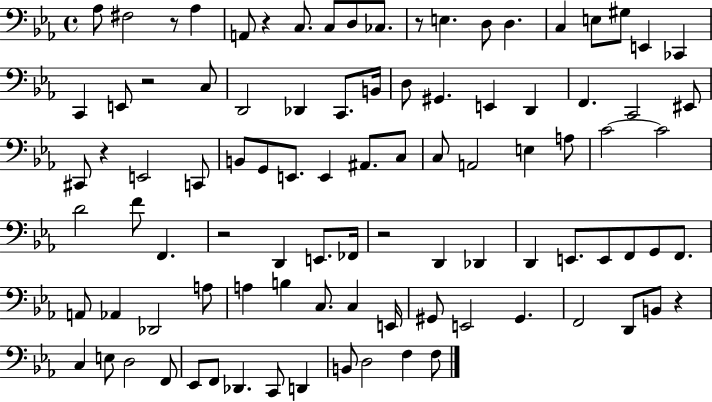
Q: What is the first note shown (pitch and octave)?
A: Ab3